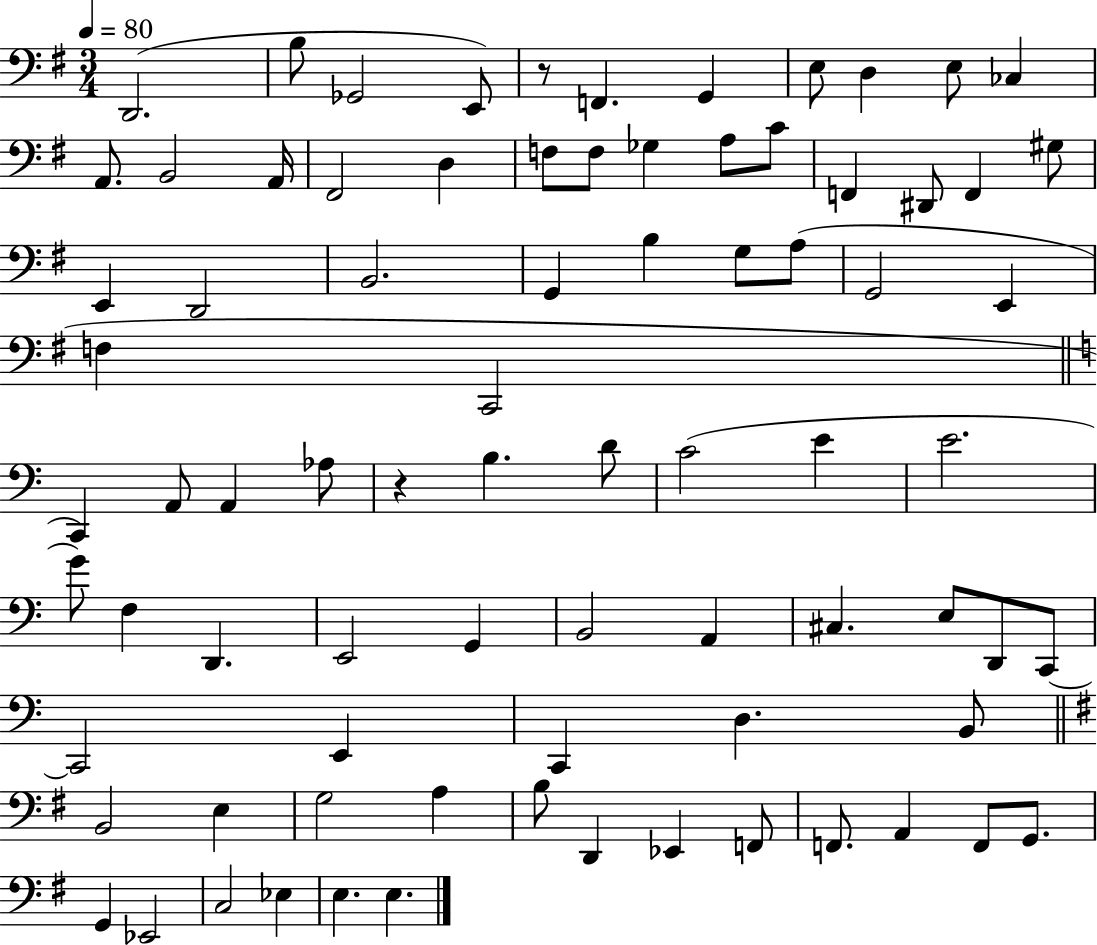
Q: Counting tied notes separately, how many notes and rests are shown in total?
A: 80